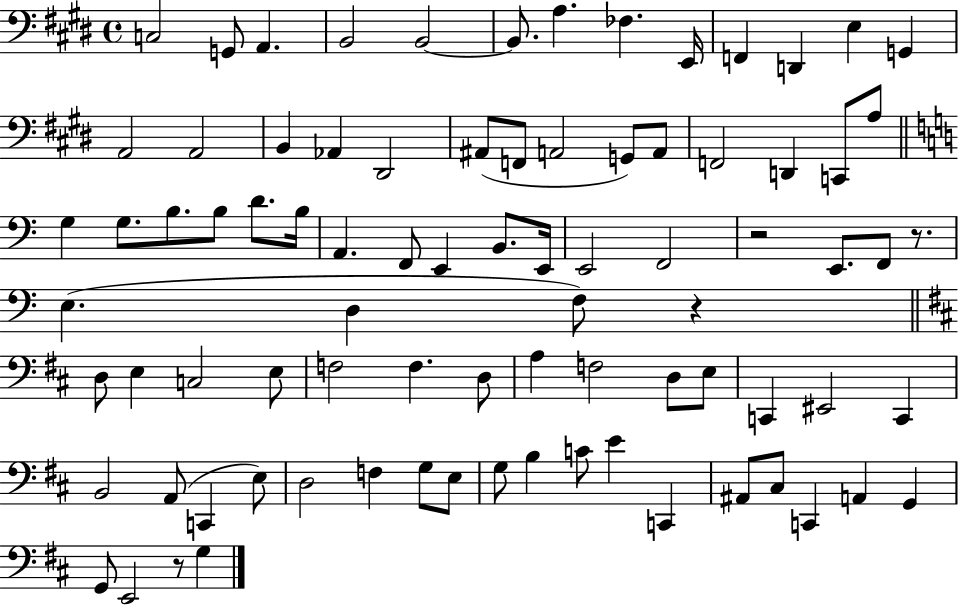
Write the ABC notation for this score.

X:1
T:
M:C
L:1/8
K:E clef=bass
=C,4 =G,, A,,3 | B,,4 B,,4- | B,,3/2 A,3 _F,3 E,,/2 | =F,,2 =D,,2 E,2 =G,,2 |
A,,4 A,,4 | B,,2 _A,,2 D,,4 | (^A,, =F,, =A,,4 =G,,) =A,, | =F,,4 =D,,2 =C,, A, ||
K:C clef=bass
G,2 G,3/2 B,3/2 B, D3/2 B,/2 | A,,3 F,, E,,2 B,,3/2 E,,/2 | E,,4 F,,4 | z4 E,,3/2 F,, z3/2 |
(E,3 D,2 F,) z2 ||
K:D clef=bass
D, E,2 =C,4 E, | =F,4 =F,3 D, | A,2 =F,4 D, E, | =C,,2 ^E,,4 =C,,2 |
B,,4 (A,, =C,,2 E,) | D,4 =F,2 G, E, | G, B,2 =C E2 =C,,2 | ^A,, C, =C,,2 =A,,2 G,,2 |
G,, E,,4 z G,2 |]